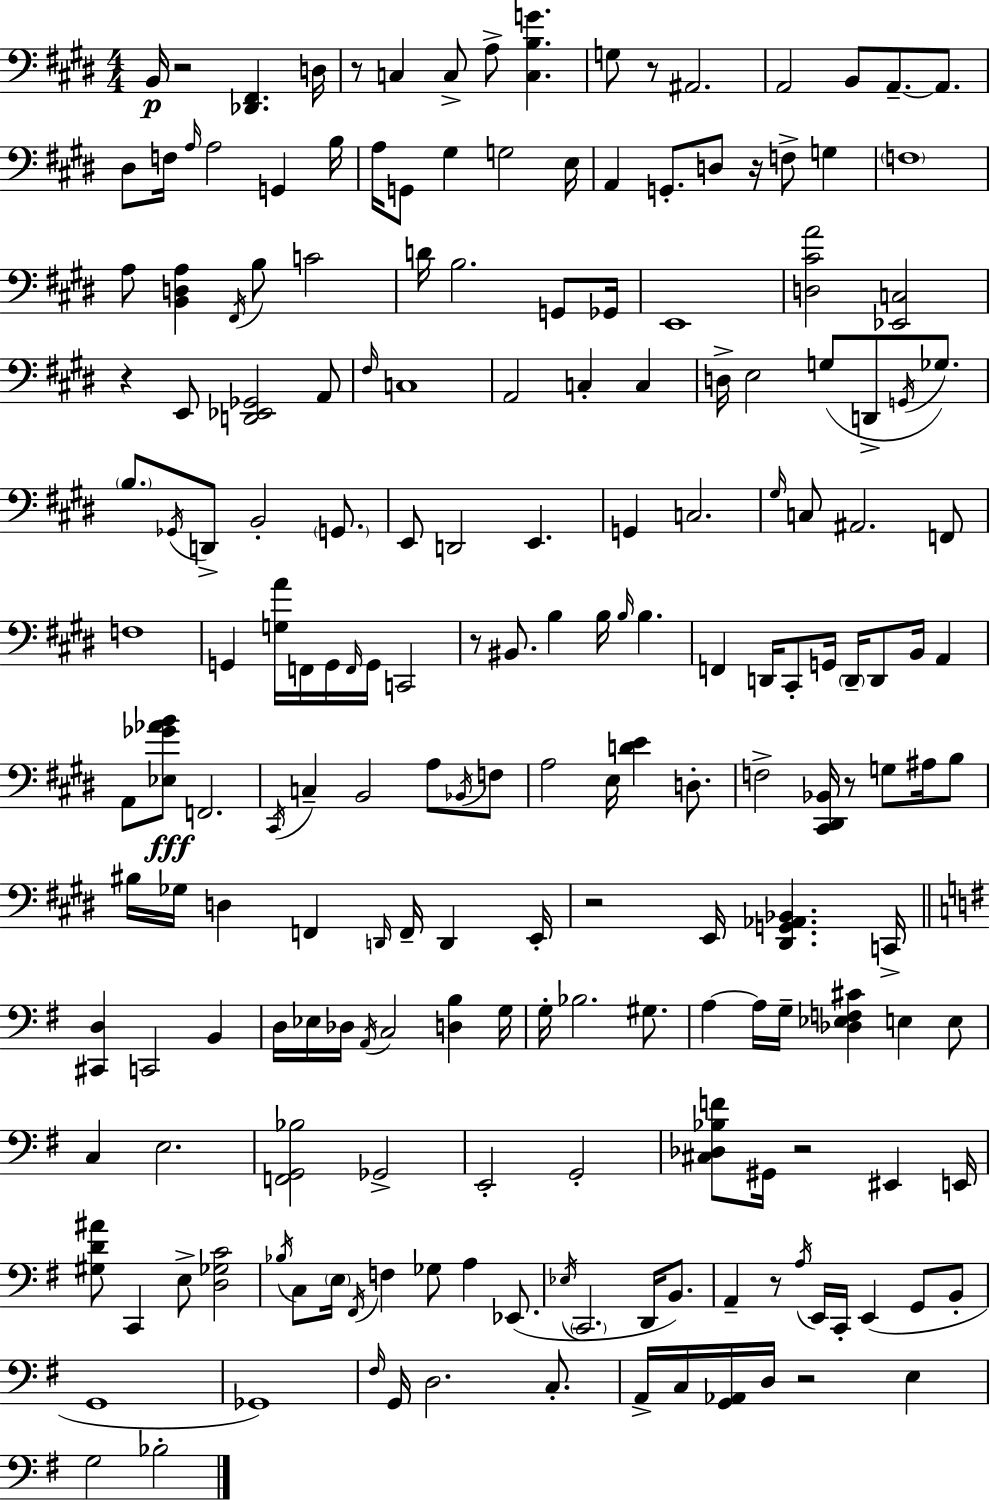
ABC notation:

X:1
T:
M:4/4
L:1/8
K:E clef=bass
!p!B,,/2 z4 [_D,,F,,]3 =D,/2 | z =C,2 !accent!=C, !accent!A, [=C,B,=G]3 | =G, z ^A,,6 | A,,4 B,, !tenuto!A,,3/2- A,,3/2 |
D, =F,/2 {A,/2} A,4 =G,,2 B,/2 | A,/2 =G,, ^G,2 =G,4 E,/2 | A,,2 .=G,,3/2 =D, z/2 !accent!=F, =G,2 | =F,8 |
A, [B,,=D,A,]2 {/F,,/2} B, =C4 | =D/2 B,6 =G,, _G,,/2 | E,,8 | [=D,CA]4 [_E,,=C,]4 |
z2 E,, [=D,,_E,,_G,,]4 A,, | {F,/2} =C,8 | A,,4 .=C,2 =C,2 | !accent!=D,/2 E,4 (=G, !accent!=D,, {/=G,,/2} _G,3/2) |
B,3/2 {/_G,,/2} !accent!=D,, .B,,4 =G,,3/2 | E,, =D,,4 E,,3 | =G,,2 =C,6 | {G,/2} =C, ^A,,6 =F,, |
=F,8 | =G,,2 [=G,A]/2 =F,,/2 =G,,/2 {=F,,/2} =G,,/2 =C,,4 | z ^B,,3/2 =B,2 =B,/2 {=B,/2} =B,3 | =F,,2 =D,,/2 .C,, =G,,/2 !tenuto!=D,,/2 =D,, B,,/2 A,,2 |
A,, !fff![_E,_G_AB] =F,,6 | {/C,,/2} !tenuto!=C,2 B,,4 A, {/_B,,/2} =F, | A,4 E,/2 [=DE]2 .=D,3/2 | !accent!=F,4 [C,,D,,_B,,]/2 z =G, ^A,/2 =B, |
^B,/2 _G,/2 =D,2 =F,,2 {=D,,/2} !tenuto!=F,,/2 =D,,2 .E,,/2 | z4 E,,/2 [D,,=G,,_A,,_B,,]3 !accent!=C,,/2 ||
K:G clef=bass
[^C,,D,]2 =C,,4 B,,2 | D,/2 _E,/2 _D,/2 {/A,,/2} C,4 [=D,B,]2 G,/2 | .G,/2 _B,6 ^G,3/2 | A,2- A,/2 !tenuto!G,/2 [_D,_E,=F,^C]2 =E,2 =E, |
C,2 E,6 | [=F,,G,,_B,]4 !accent!_G,,4 | .E,,4 .G,,4 | [^C,_D,_B,=F] ^G,,/2 z4 ^E,,2 =E,,/2 |
[^G,D^A] C,,2 !accent!E, [D,_G,C]4 | {/_B,/2} C, E,/2 {/F,,/2} =F,2 _G, A,2 (_E,,3/2 | {/_E,/2} C,,6 D,,/2 B,,3/2) | !tenuto!A,,2 z {/A,/2} E,,/2 .C,,/2 (E,,2 G,, .B,, |
G,,8 | _G,,8) | {F,/2} G,,/2 D,6 .C,3/2 | !accent!A,,/2 C,/2 [G,,_A,,]/2 D,/2 z4 E,2 |
G,4 ._B,4 |]